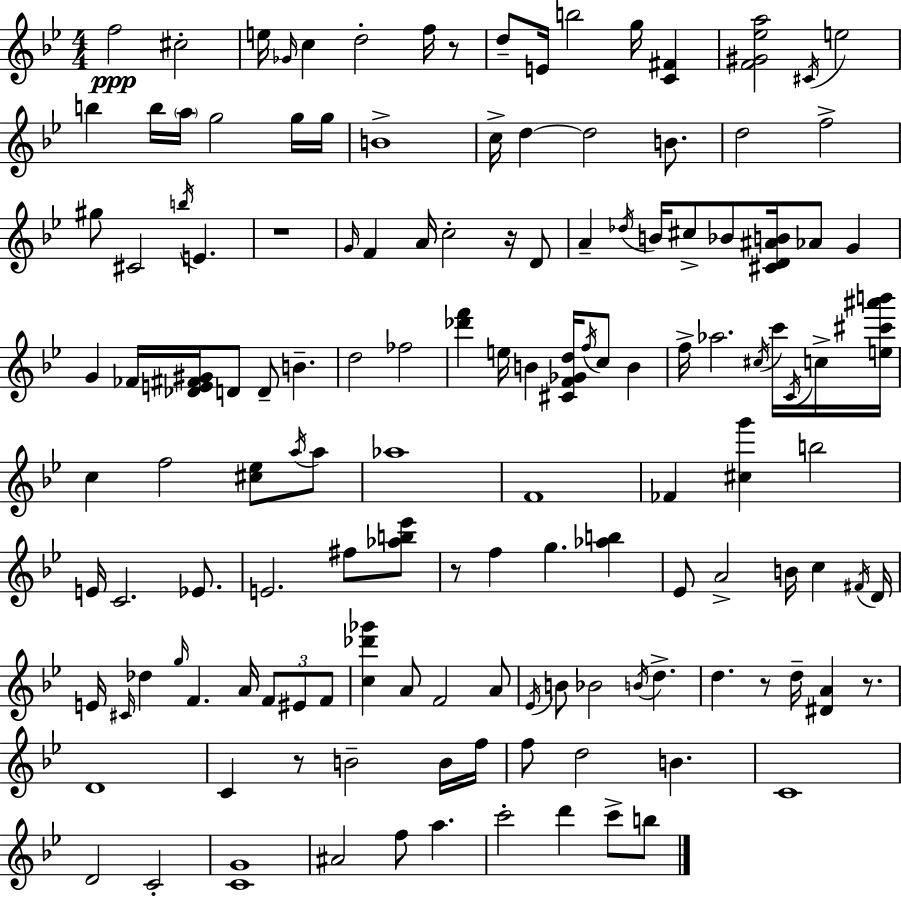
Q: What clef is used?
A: treble